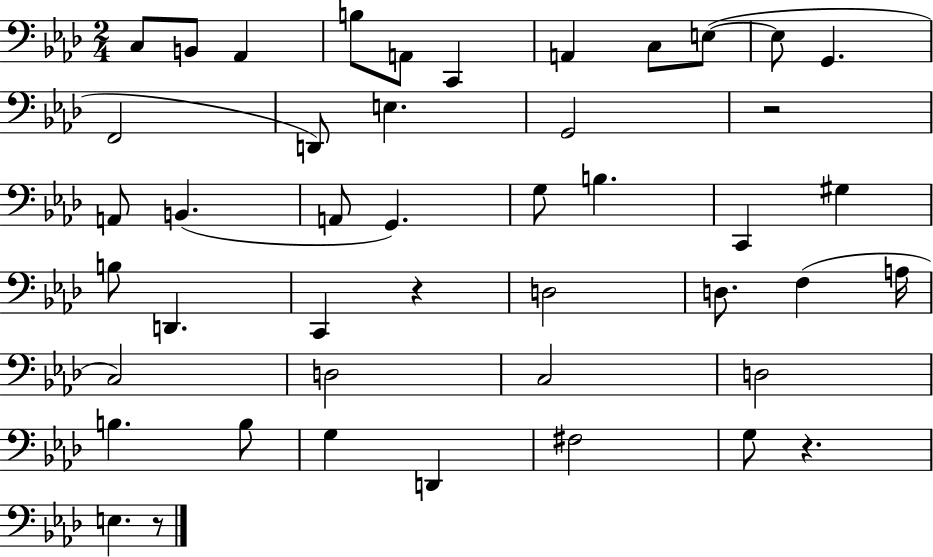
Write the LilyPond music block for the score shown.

{
  \clef bass
  \numericTimeSignature
  \time 2/4
  \key aes \major
  c8 b,8 aes,4 | b8 a,8 c,4 | a,4 c8 e8~( | e8 g,4. | \break f,2 | d,8) e4. | g,2 | r2 | \break a,8 b,4.( | a,8 g,4.) | g8 b4. | c,4 gis4 | \break b8 d,4. | c,4 r4 | d2 | d8. f4( a16 | \break c2) | d2 | c2 | d2 | \break b4. b8 | g4 d,4 | fis2 | g8 r4. | \break e4. r8 | \bar "|."
}